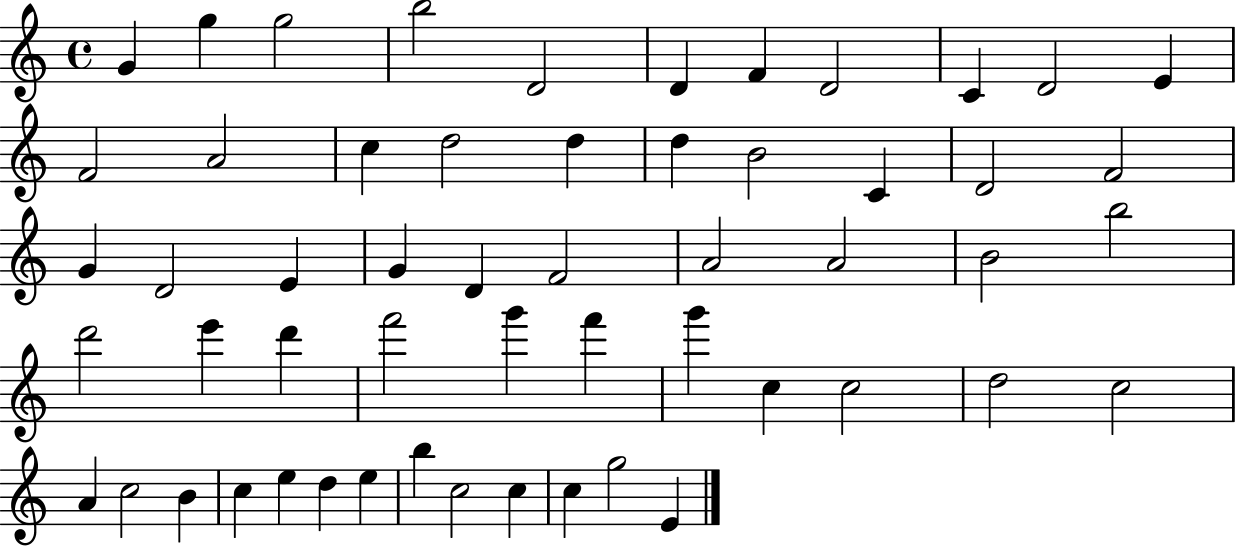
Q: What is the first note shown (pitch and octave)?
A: G4